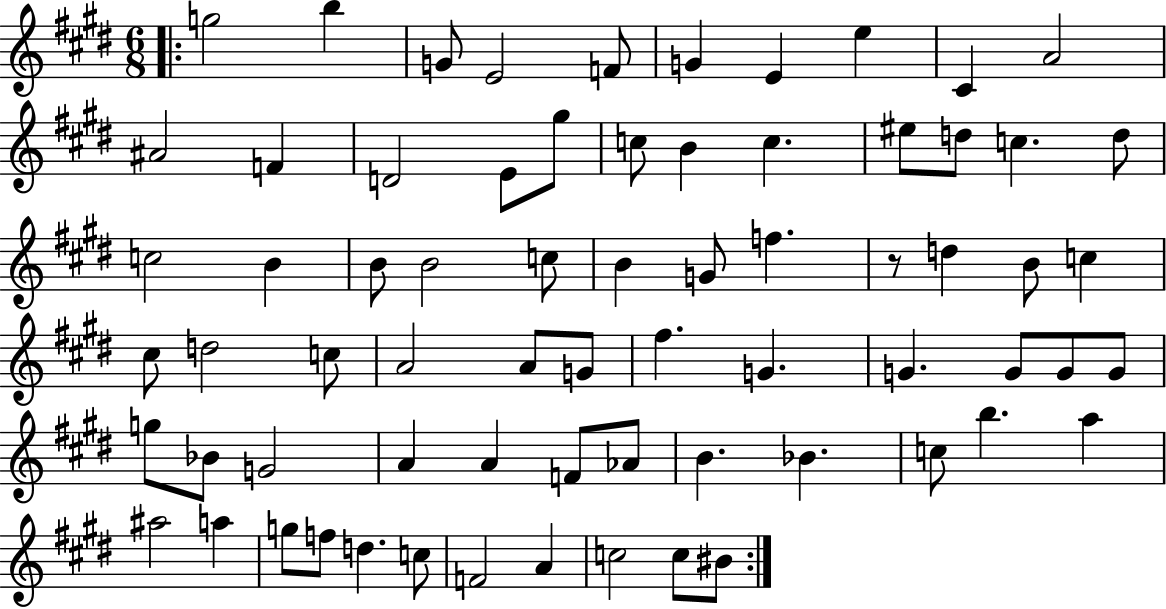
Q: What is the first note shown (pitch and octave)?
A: G5